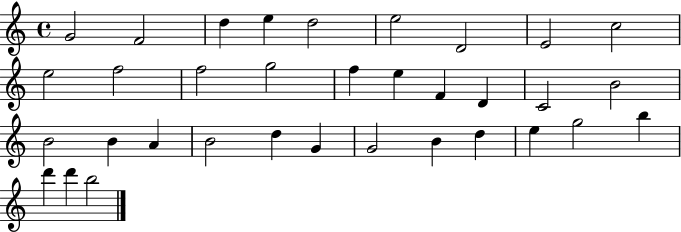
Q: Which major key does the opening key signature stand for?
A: C major